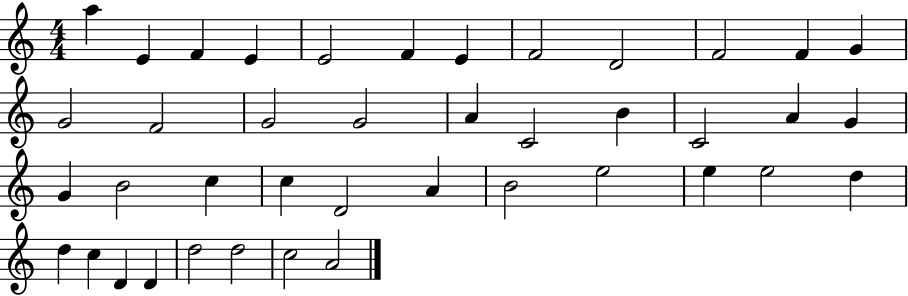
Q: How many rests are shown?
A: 0